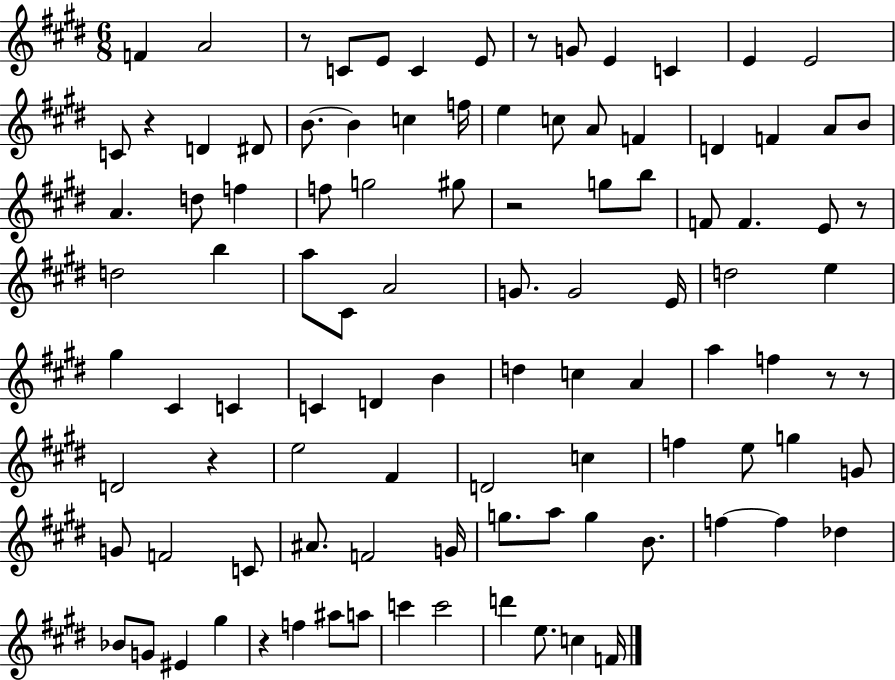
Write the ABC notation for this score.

X:1
T:
M:6/8
L:1/8
K:E
=F2 A4 | z =C E =C2 E | z =G E2 =C2 | E2 E4 |
=C z2 =D2 ^D | B3/2- B2 =c2 =f/2 | e2 =c A =F2 | =D2 =F2 A B |
A3 =d =f2 | =f =g4 ^g | z4 =g b | =F =F3 E z |
=d4 b2 | a C A4 | =G3/2 =G4 E/2 | =d4 e2 |
g2 C2 =C2 | =C2 =D2 B2 | =d2 =c2 A2 | a2 =f2 z z |
=D4 z2 | e4 F2 | =D4 =c2 | =f2 e =g2 =G |
=G =F4 =C | ^A3/2 =F4 =G/2 | =g3/2 a =g2 B3/2 | =f2- =f2 _d2 |
_B =G ^E2 ^g2 | z2 =f2 ^a =a | =c'2 =c'4 | =d'2 e3/2 =c2 =F/2 |]